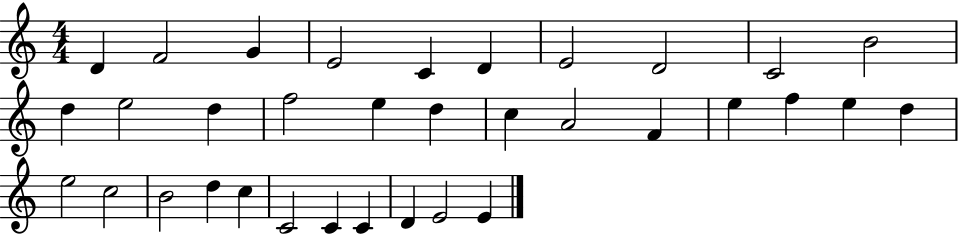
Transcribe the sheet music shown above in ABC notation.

X:1
T:
M:4/4
L:1/8
K:C
D2 F4 G2 | E4 C2 D2 | E4 D4 | C4 B4 |
d2 e4 d2 | f4 e2 d2 | c2 A4 F2 | e2 f2 e2 d2 |
e4 c4 | B4 d2 c2 | C4 C2 C2 | D2 E4 E2 |]